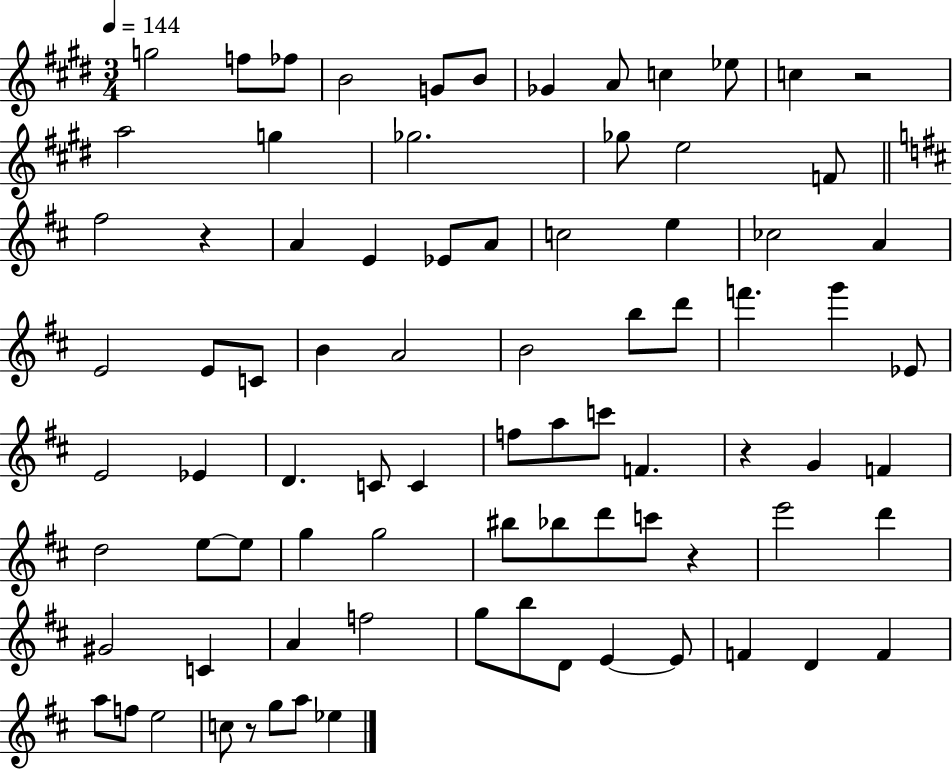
{
  \clef treble
  \numericTimeSignature
  \time 3/4
  \key e \major
  \tempo 4 = 144
  g''2 f''8 fes''8 | b'2 g'8 b'8 | ges'4 a'8 c''4 ees''8 | c''4 r2 | \break a''2 g''4 | ges''2. | ges''8 e''2 f'8 | \bar "||" \break \key b \minor fis''2 r4 | a'4 e'4 ees'8 a'8 | c''2 e''4 | ces''2 a'4 | \break e'2 e'8 c'8 | b'4 a'2 | b'2 b''8 d'''8 | f'''4. g'''4 ees'8 | \break e'2 ees'4 | d'4. c'8 c'4 | f''8 a''8 c'''8 f'4. | r4 g'4 f'4 | \break d''2 e''8~ e''8 | g''4 g''2 | bis''8 bes''8 d'''8 c'''8 r4 | e'''2 d'''4 | \break gis'2 c'4 | a'4 f''2 | g''8 b''8 d'8 e'4~ e'8 | f'4 d'4 f'4 | \break a''8 f''8 e''2 | c''8 r8 g''8 a''8 ees''4 | \bar "|."
}